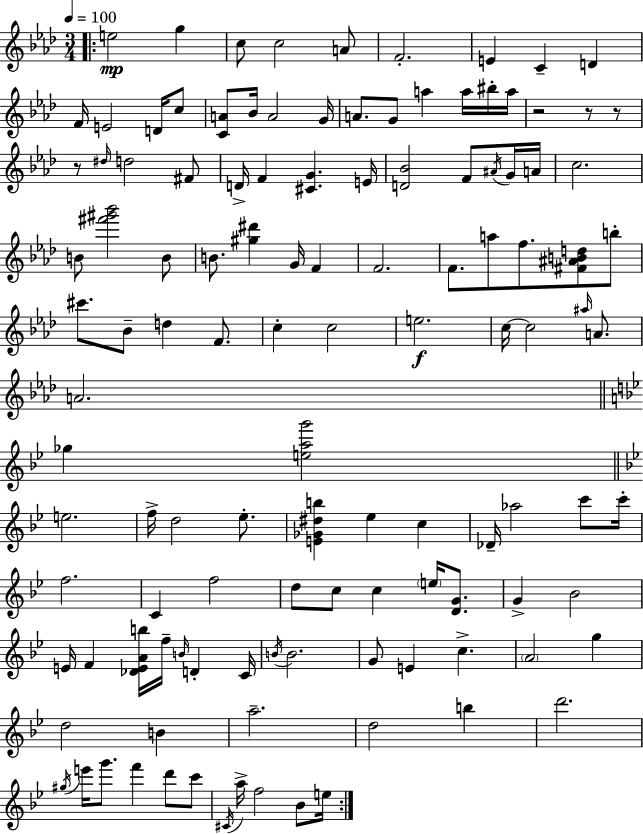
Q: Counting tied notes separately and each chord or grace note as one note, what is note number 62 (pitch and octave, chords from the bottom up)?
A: Gb5